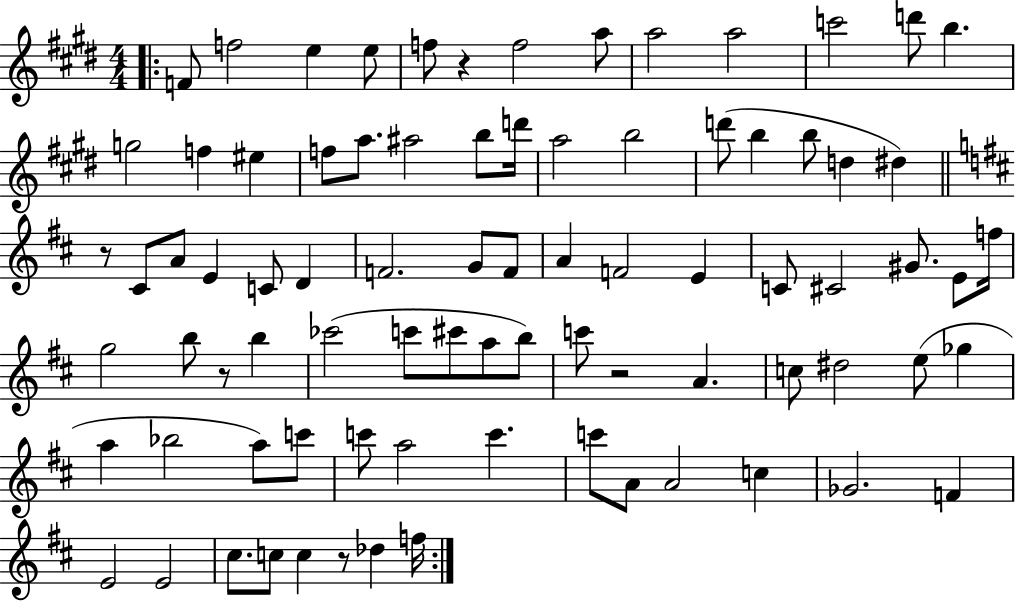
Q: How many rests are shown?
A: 5